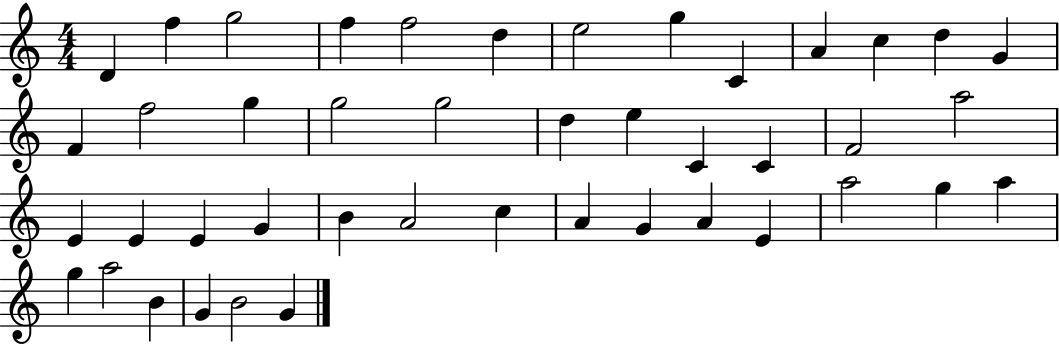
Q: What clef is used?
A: treble